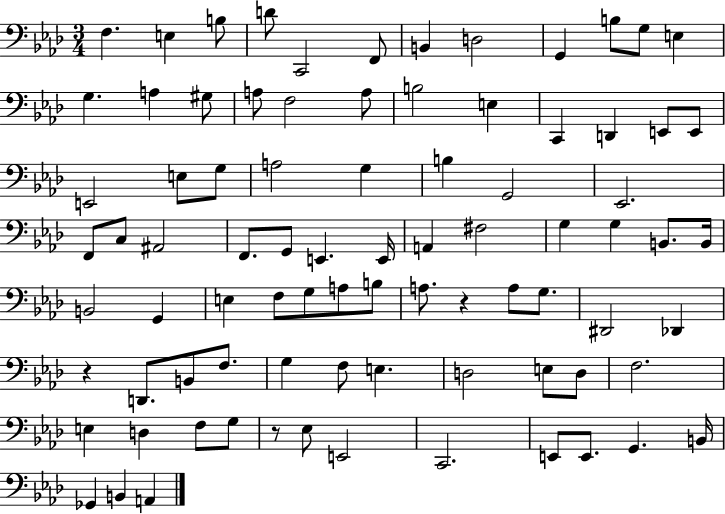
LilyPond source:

{
  \clef bass
  \numericTimeSignature
  \time 3/4
  \key aes \major
  f4. e4 b8 | d'8 c,2 f,8 | b,4 d2 | g,4 b8 g8 e4 | \break g4. a4 gis8 | a8 f2 a8 | b2 e4 | c,4 d,4 e,8 e,8 | \break e,2 e8 g8 | a2 g4 | b4 g,2 | ees,2. | \break f,8 c8 ais,2 | f,8. g,8 e,4. e,16 | a,4 fis2 | g4 g4 b,8. b,16 | \break b,2 g,4 | e4 f8 g8 a8 b8 | a8. r4 a8 g8. | dis,2 des,4 | \break r4 d,8. b,8 f8. | g4 f8 e4. | d2 e8 d8 | f2. | \break e4 d4 f8 g8 | r8 ees8 e,2 | c,2. | e,8 e,8. g,4. b,16 | \break ges,4 b,4 a,4 | \bar "|."
}